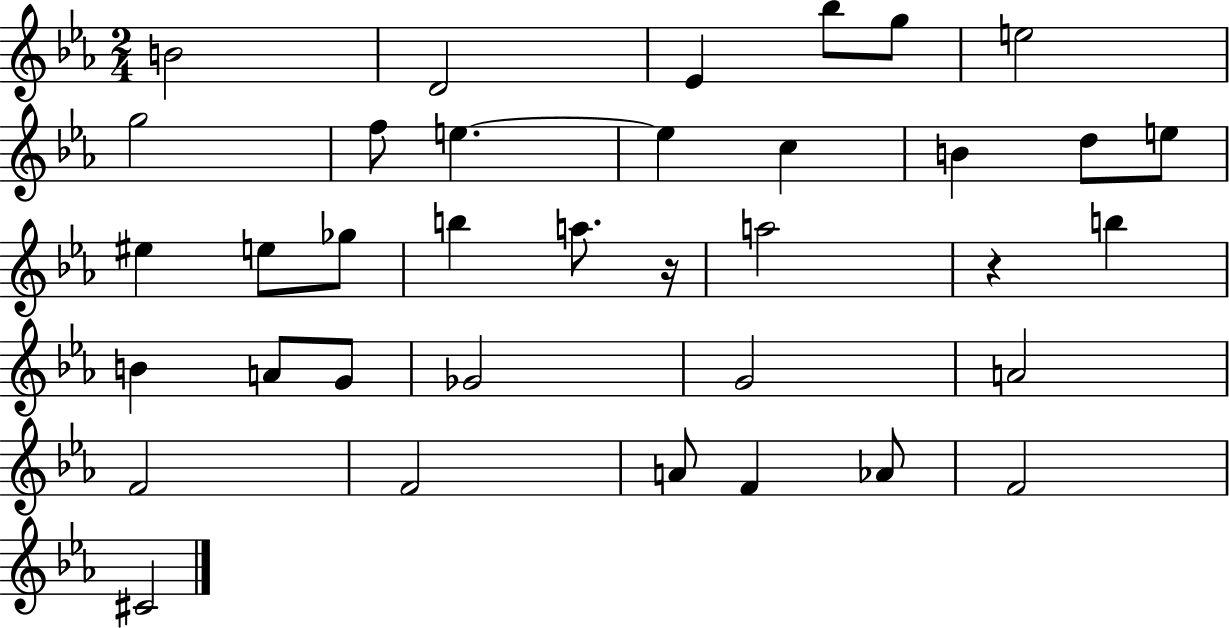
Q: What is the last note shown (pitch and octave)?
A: C#4